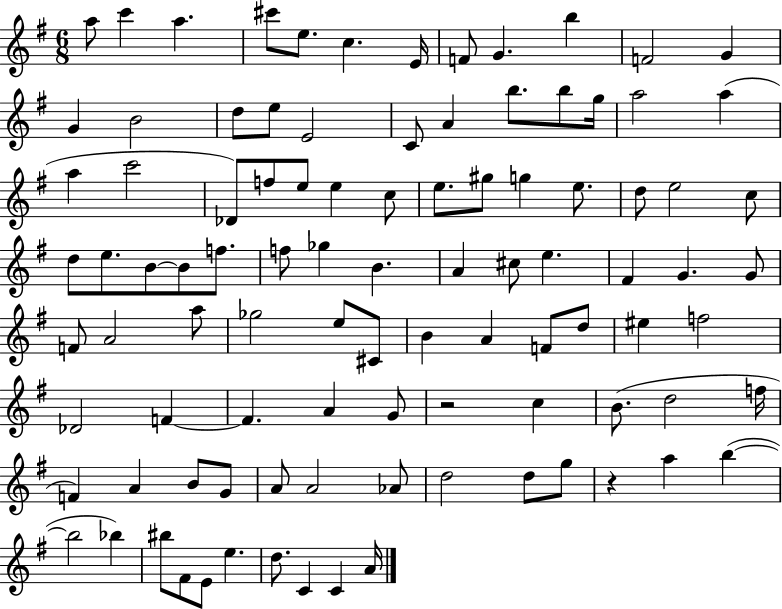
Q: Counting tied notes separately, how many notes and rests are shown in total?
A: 97